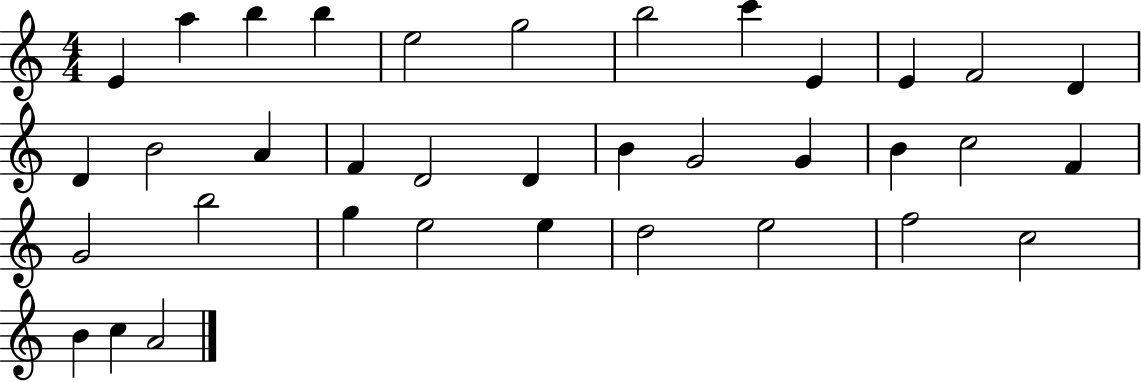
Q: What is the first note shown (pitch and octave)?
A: E4